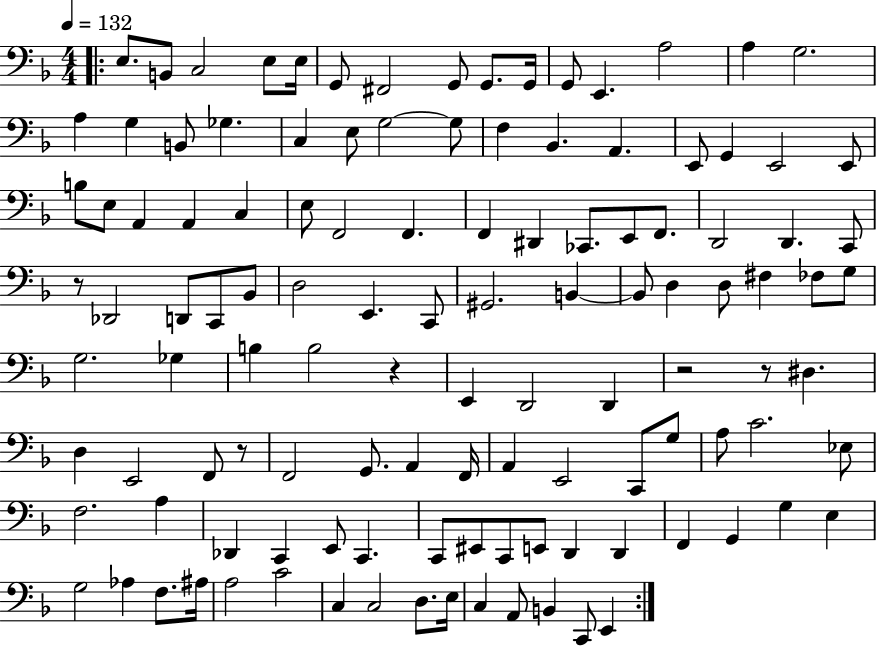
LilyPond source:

{
  \clef bass
  \numericTimeSignature
  \time 4/4
  \key f \major
  \tempo 4 = 132
  \repeat volta 2 { \bar ".|:" e8. b,8 c2 e8 e16 | g,8 fis,2 g,8 g,8. g,16 | g,8 e,4. a2 | a4 g2. | \break a4 g4 b,8 ges4. | c4 e8 g2~ g8 | f4 bes,4. a,4. | e,8 g,4 e,2 e,8 | \break b8 e8 a,4 a,4 c4 | e8 f,2 f,4. | f,4 dis,4 ces,8. e,8 f,8. | d,2 d,4. c,8 | \break r8 des,2 d,8 c,8 bes,8 | d2 e,4. c,8 | gis,2. b,4~ | b,8 d4 d8 fis4 fes8 g8 | \break g2. ges4 | b4 b2 r4 | e,4 d,2 d,4 | r2 r8 dis4. | \break d4 e,2 f,8 r8 | f,2 g,8. a,4 f,16 | a,4 e,2 c,8 g8 | a8 c'2. ees8 | \break f2. a4 | des,4 c,4 e,8 c,4. | c,8 eis,8 c,8 e,8 d,4 d,4 | f,4 g,4 g4 e4 | \break g2 aes4 f8. ais16 | a2 c'2 | c4 c2 d8. e16 | c4 a,8 b,4 c,8 e,4 | \break }
}